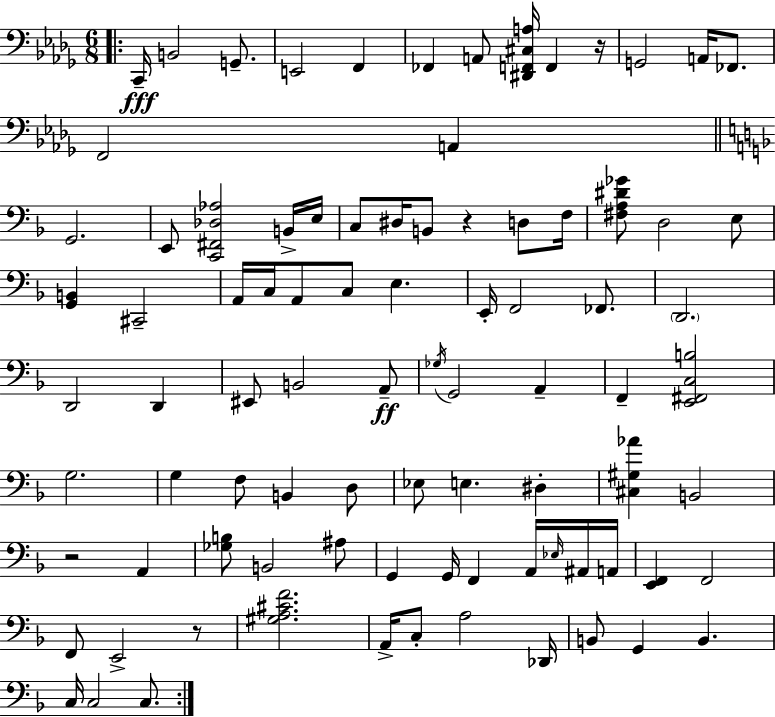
C2/s B2/h G2/e. E2/h F2/q Fb2/q A2/e [D#2,F2,C#3,A3]/s F2/q R/s G2/h A2/s Fb2/e. F2/h A2/q G2/h. E2/e [C2,F#2,Db3,Ab3]/h B2/s E3/s C3/e D#3/s B2/e R/q D3/e F3/s [F#3,A3,D#4,Gb4]/e D3/h E3/e [G2,B2]/q C#2/h A2/s C3/s A2/e C3/e E3/q. E2/s F2/h Fb2/e. D2/h. D2/h D2/q E#2/e B2/h A2/e {Gb3/s} G2/h A2/q F2/q [E2,F#2,C3,B3]/h G3/h. G3/q F3/e B2/q D3/e Eb3/e E3/q. D#3/q [C#3,G#3,Ab4]/q B2/h R/h A2/q [Gb3,B3]/e B2/h A#3/e G2/q G2/s F2/q A2/s {Eb3/s} A#2/s A2/s [E2,F2]/q F2/h F2/e E2/h R/e [G#3,A3,C#4,F4]/h. A2/s C3/e A3/h Db2/s B2/e G2/q B2/q. C3/s C3/h C3/e.